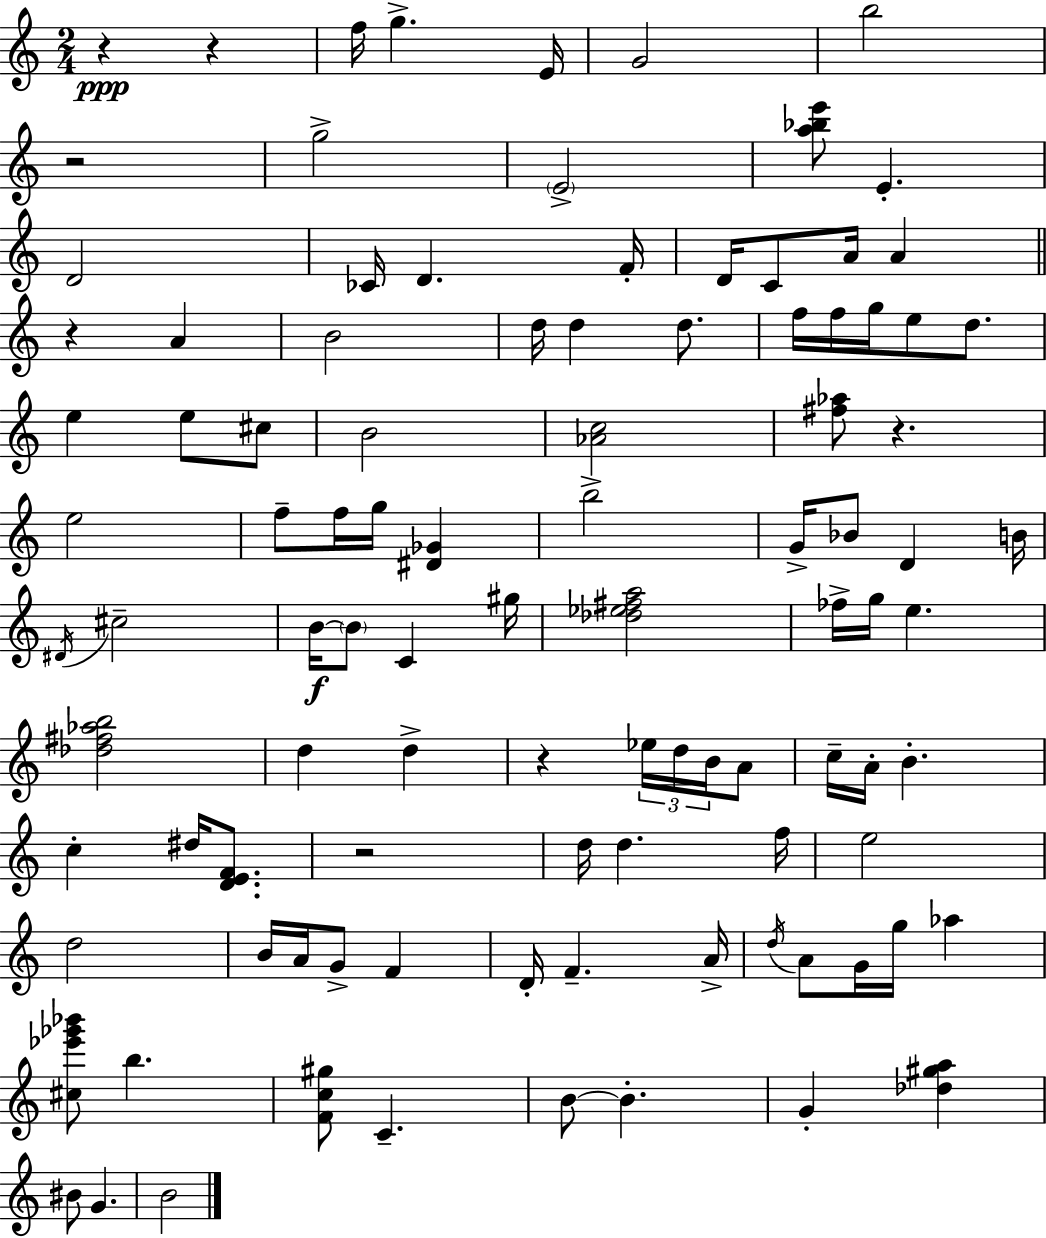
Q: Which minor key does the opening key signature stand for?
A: A minor